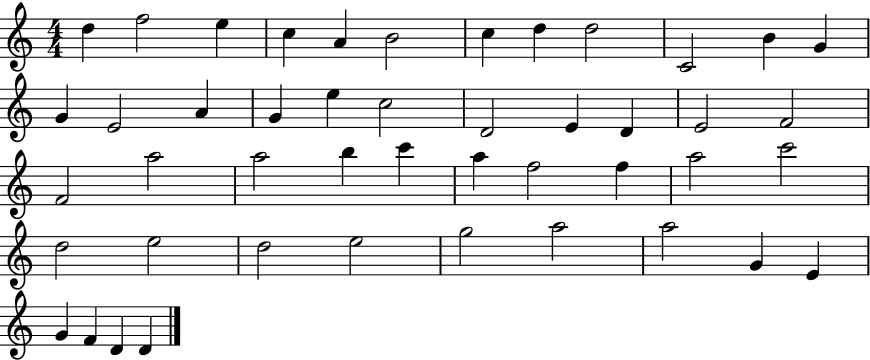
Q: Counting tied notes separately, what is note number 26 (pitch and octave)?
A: A5